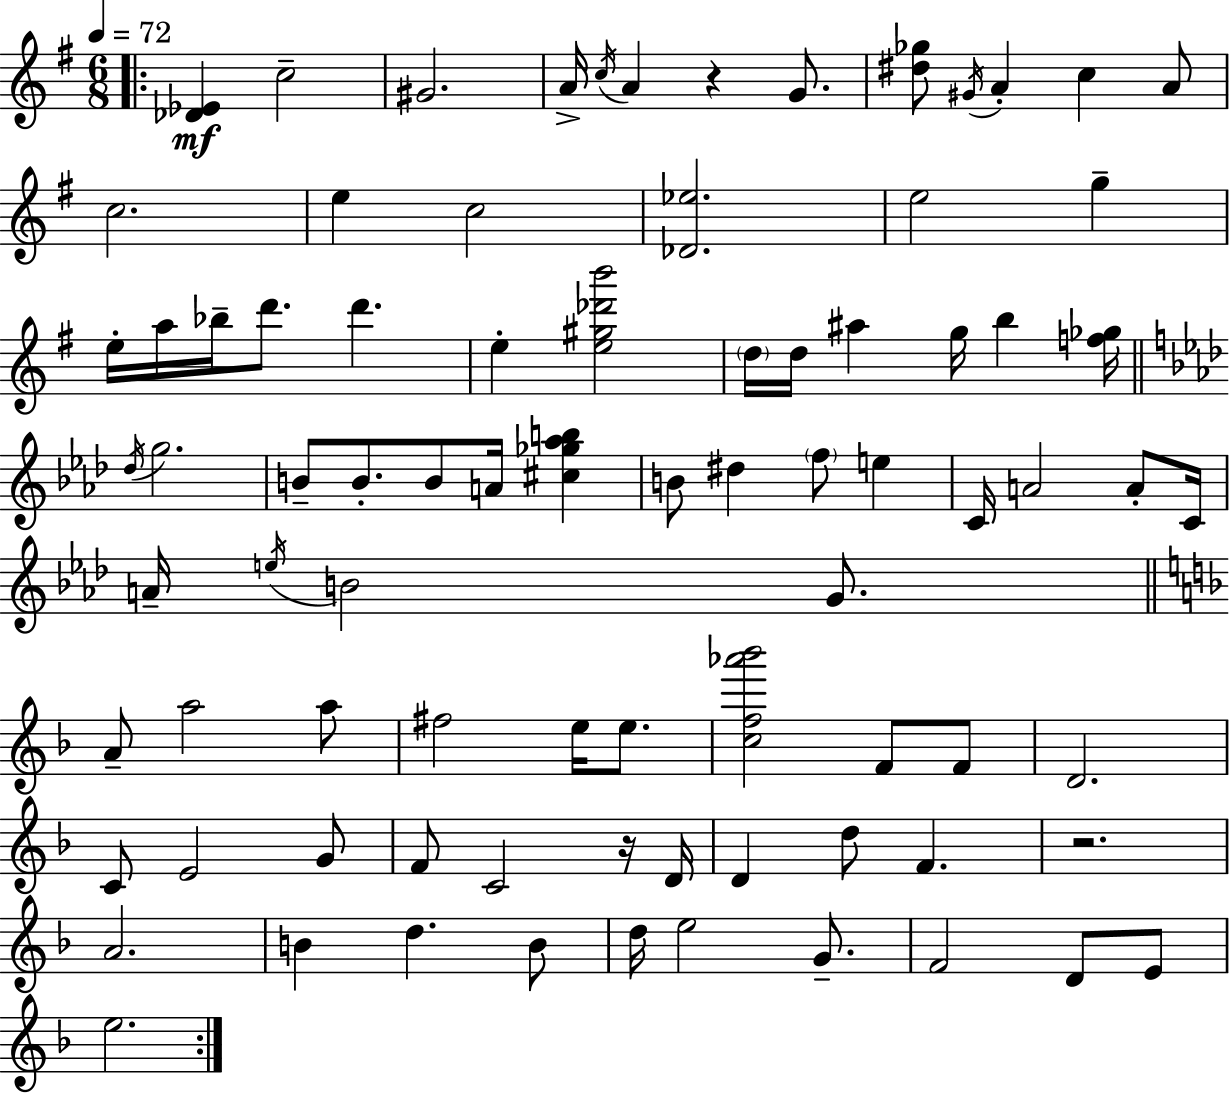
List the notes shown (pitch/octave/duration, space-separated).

[Db4,Eb4]/q C5/h G#4/h. A4/s {C5/s} A4/q R/q G4/e. [D#5,Gb5]/e {G#4/s} A4/q C5/q A4/e C5/h. E5/q C5/h [Db4,Eb5]/h. E5/h G5/q E5/s A5/s Bb5/s D6/e. D6/q. E5/q [E5,G#5,Db6,B6]/h D5/s D5/s A#5/q G5/s B5/q [F5,Gb5]/s {Db5/s} G5/h. B4/e B4/e. B4/e A4/s [C#5,Gb5,Ab5,B5]/q B4/e D#5/q F5/e E5/q C4/s A4/h A4/e C4/s A4/s {E5/s} B4/h G4/e. A4/e A5/h A5/e F#5/h E5/s E5/e. [C5,F5,Ab6,Bb6]/h F4/e F4/e D4/h. C4/e E4/h G4/e F4/e C4/h R/s D4/s D4/q D5/e F4/q. R/h. A4/h. B4/q D5/q. B4/e D5/s E5/h G4/e. F4/h D4/e E4/e E5/h.